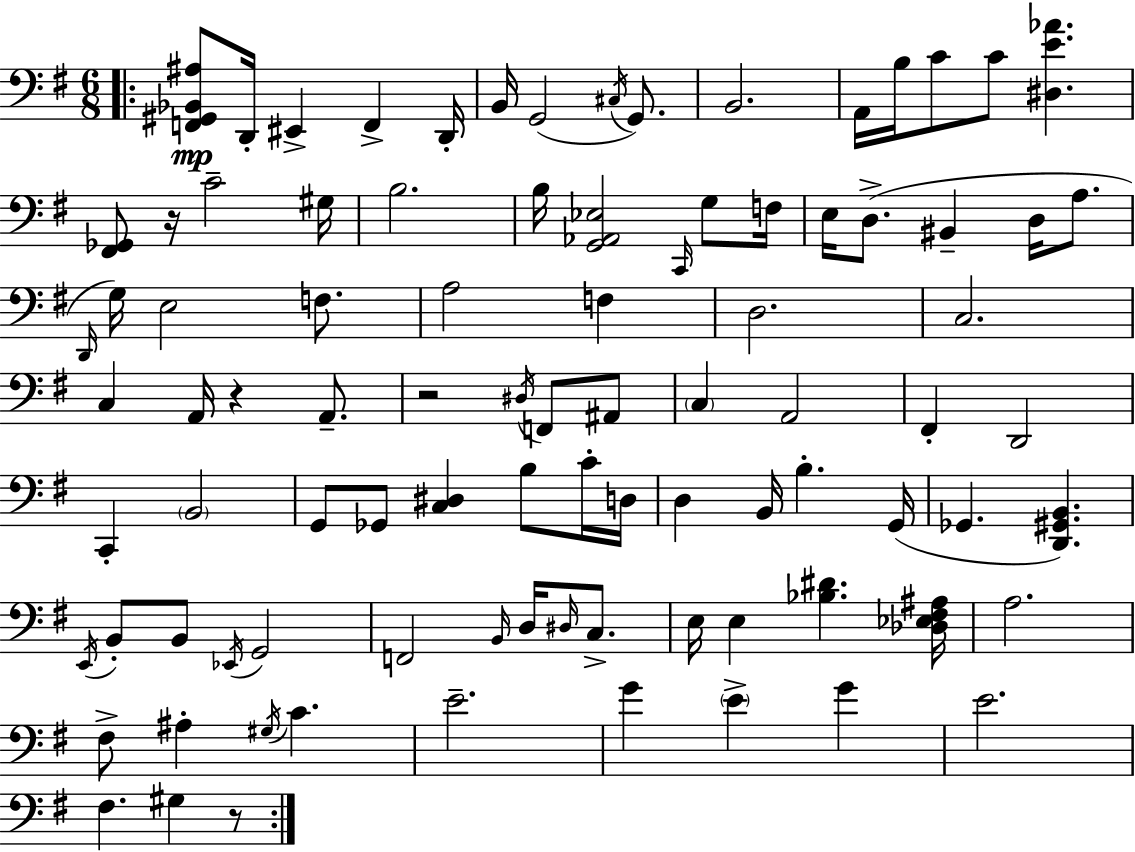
[F2,G#2,Bb2,A#3]/e D2/s E#2/q F2/q D2/s B2/s G2/h {C#3/s} G2/e. B2/h. A2/s B3/s C4/e C4/e [D#3,E4,Ab4]/q. [F#2,Gb2]/e R/s C4/h G#3/s B3/h. B3/s [G2,Ab2,Eb3]/h {C2/s} G3/e F3/s E3/s D3/e. B#2/q D3/s A3/e. {D2/s} G3/s E3/h F3/e. A3/h F3/q D3/h. C3/h. C3/q A2/s R/q A2/e. R/h {D#3/s} F2/e A#2/e C3/q A2/h F#2/q D2/h C2/q B2/h G2/e Gb2/e [C3,D#3]/q B3/e C4/s D3/s D3/q B2/s B3/q. G2/s Gb2/q. [D2,G#2,B2]/q. {E2/s} B2/e B2/e {Eb2/s} G2/h F2/h {B2/s} D3/s {D#3/s} C3/e. E3/s E3/q [Bb3,D#4]/q. [Db3,Eb3,F#3,A#3]/s A3/h. F#3/e A#3/q {G#3/s} C4/q. E4/h. G4/q E4/q G4/q E4/h. F#3/q. G#3/q R/e